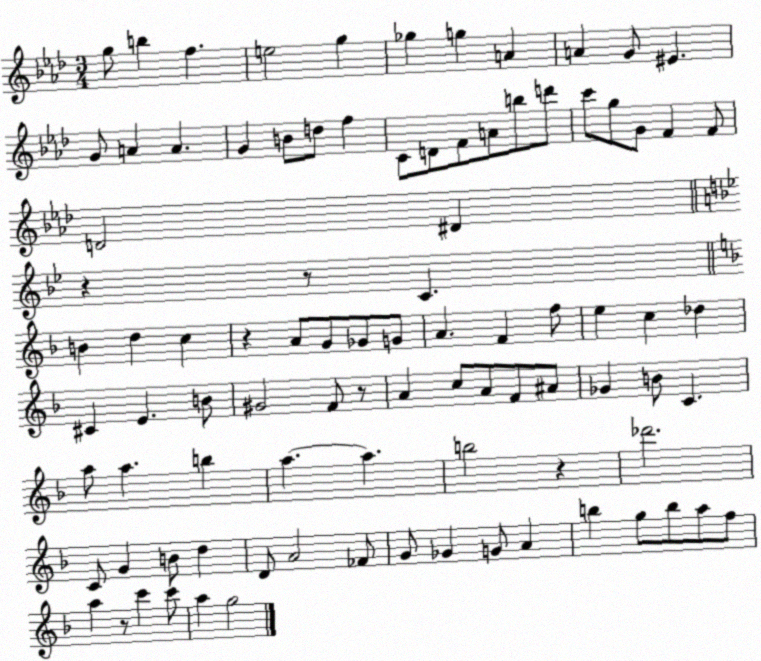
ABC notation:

X:1
T:
M:3/4
L:1/8
K:Ab
g =b2 f3 | =e4 g2 | _g2 =g2 =A2 | =A2 G ^E3 |
G =A2 =A3 | G2 =B =d f2 | C =D F =A =b =d' | c' g G F2 F |
=D4 ^D2 ||
K:Bb
z2 z C3 ||
K:F
=B2 d2 c2 | z2 A G _G =G | A3 F2 f | e2 c2 _d2 |
^C2 E3 =B | ^G4 F z | A2 c A F ^A | _G2 =B C3 |
a a3 =b2 | a3- a3 | =b4 z2 | _d'6 |
C G2 =B d2 | D A4 _F | G _G2 =G A2 | =b2 g =b a f |
a2 z c'2 c' | a2 g4 |]